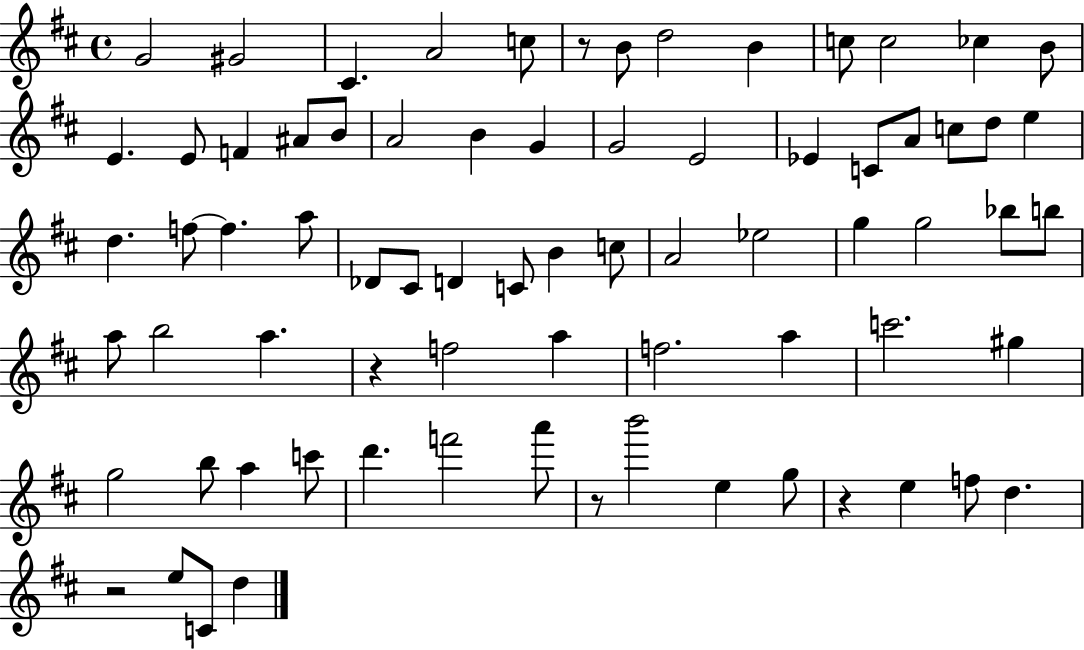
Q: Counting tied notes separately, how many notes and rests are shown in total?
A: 74